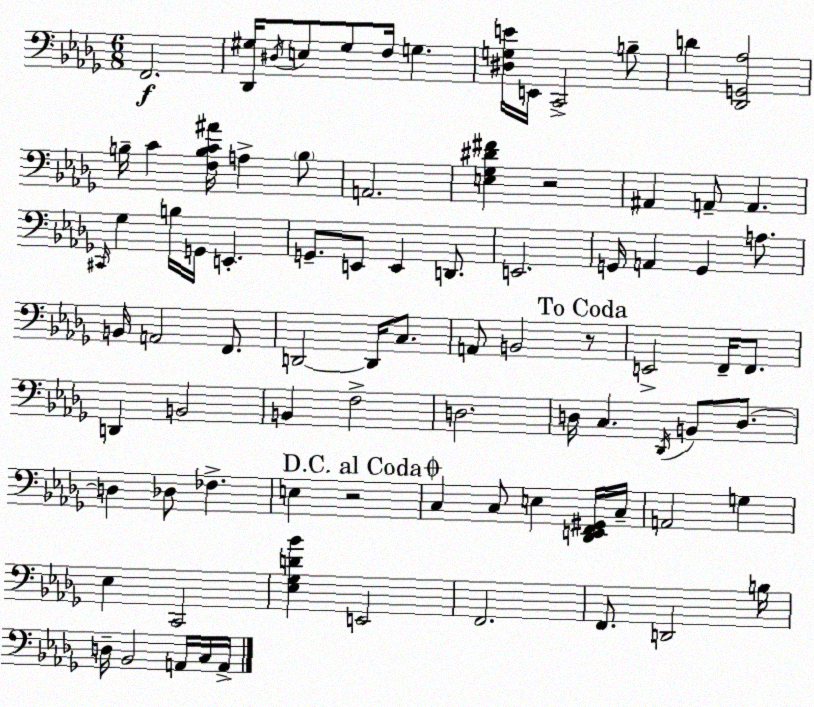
X:1
T:
M:6/8
L:1/8
K:Bbm clef=bass
!f!F,,6 | [D,,^G,]/2 {/^D,/2} =E, ^G, F,/2 =G,3 | [^D,=G,=E]/2 =E,,/2 !accent!C,,4 !tenuto!=B, | =D2 [_D,,=G,,A,]4 |
!tenuto!=B,/2 C2 [F,=B,C^A]/2 !accent!=A,2 =B, | =A,,6 | [=E,G,^D^F]2 z4 | ^A,,2 !tenuto!=A,, =A,,3 |
{^C,,/2} G,2 =B,/2 =G,,/2 .=E,,3 | !tenuto!=G,,3/2 =E,, =E,,2 =D,,3/2 | =E,,6 | =G,,/2 =A,,2 =G,,2 =A,3/2 |
=B,,/2 =A,,4 F,,3/2 | =D,,4- =D,,/2 C,3/2 | =A,, =B,,4 z "^To Coda"| !accent!=E,,4 !tenuto!F,,/2 F,,3/2 |
=D,,2 =B,,4 | =B,,2 !accent!F,4 | =D,6 | =D,/2 C,3 {/_D,,/2} =B,, =D,3/2- |
=D,2 _D, !accent!_F,3 | =E,2 z4 "^D.C. al Coda"| !coda!C,2 C, =E,2 [D,,=E,,F,,^G,,]/2 !tenuto!C,/2 | =A,,4 =G,2 |
E,2 C,,4 | [E,G,=DB]2 =E,,4 | F,,6 | F,,3/2 =D,,4 =B,/2 |
!tenuto!=D,/2 B,,4 =A,,/2 C,/2 !accent!=A,,/2 |]